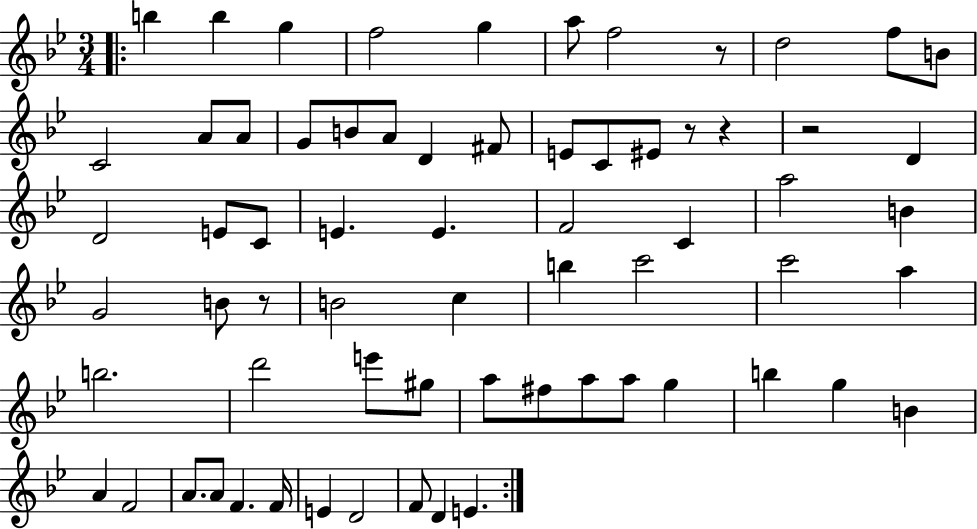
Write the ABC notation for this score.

X:1
T:
M:3/4
L:1/8
K:Bb
|: =b2 =b2 g2 | f4 g2 | a f4 z | d4 f =B |
C4 A A | G =B A D2 ^F | =E C ^E z z2 | z4 D2 |
D4 =E C | =E3 =E3 | F4 C2 | a4 =B2 |
G4 =B z | =B4 c2 | =b2 c'4 | c'4 a2 |
=b6 | d'4 =e' ^g | a ^f a a g2 | =b2 g2 =B2 |
A2 F4 | A3/2 A F3 F/2 | =E2 D4 | F D2 =E3 :|